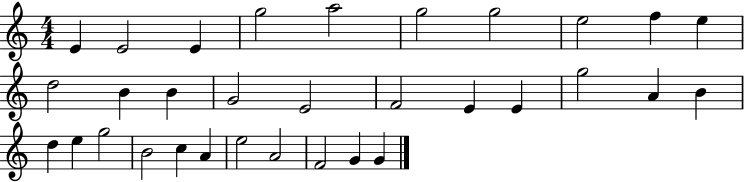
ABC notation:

X:1
T:
M:4/4
L:1/8
K:C
E2 E4 E2 | g4 a4 | g4 g4 | e4 f2 e2 |
d4 B2 B2 | G4 E4 | F4 E2 E2 | g4 A2 B2 |
d2 e2 g4 | B4 c2 A2 | e4 A4 | F4 G2 G2 |]